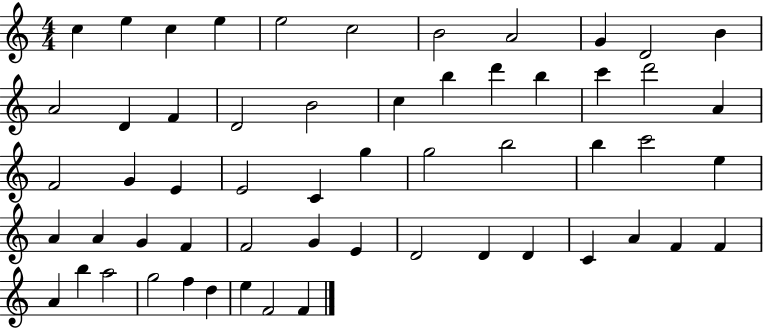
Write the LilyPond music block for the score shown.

{
  \clef treble
  \numericTimeSignature
  \time 4/4
  \key c \major
  c''4 e''4 c''4 e''4 | e''2 c''2 | b'2 a'2 | g'4 d'2 b'4 | \break a'2 d'4 f'4 | d'2 b'2 | c''4 b''4 d'''4 b''4 | c'''4 d'''2 a'4 | \break f'2 g'4 e'4 | e'2 c'4 g''4 | g''2 b''2 | b''4 c'''2 e''4 | \break a'4 a'4 g'4 f'4 | f'2 g'4 e'4 | d'2 d'4 d'4 | c'4 a'4 f'4 f'4 | \break a'4 b''4 a''2 | g''2 f''4 d''4 | e''4 f'2 f'4 | \bar "|."
}